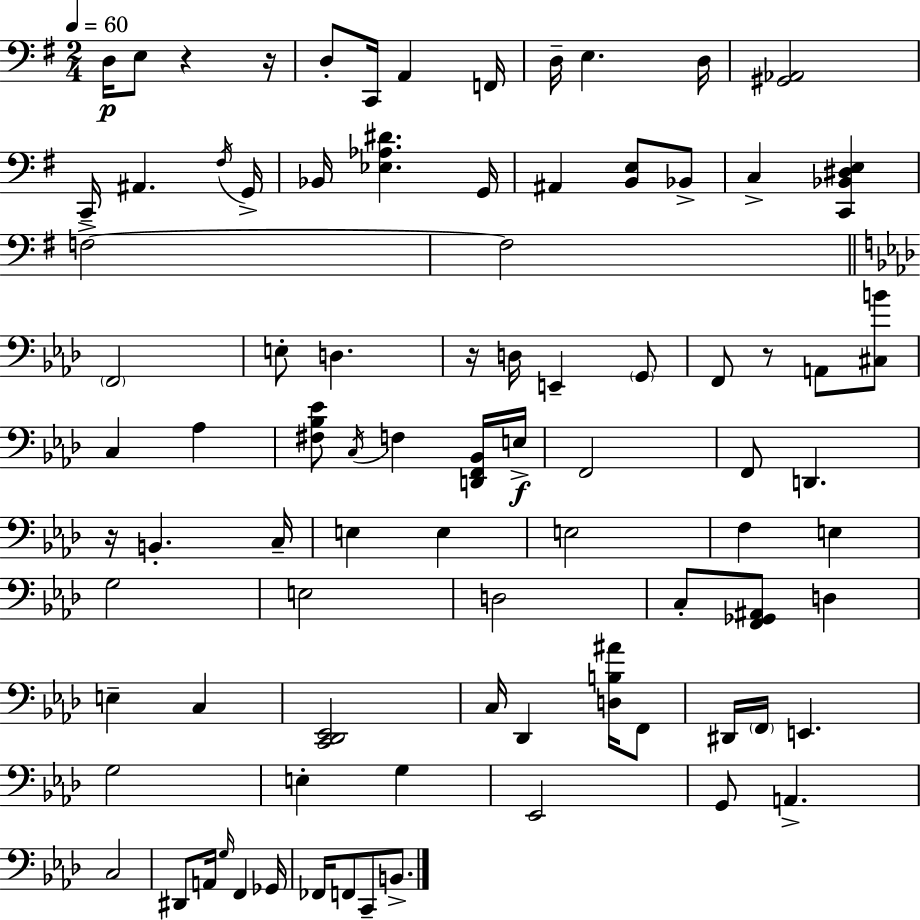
{
  \clef bass
  \numericTimeSignature
  \time 2/4
  \key g \major
  \tempo 4 = 60
  d16\p e8 r4 r16 | d8-. c,16 a,4 f,16 | d16-- e4. d16 | <gis, aes,>2 | \break c,16-- ais,4. \acciaccatura { fis16 } g,16-> | bes,16 <ees aes dis'>4. g,16 | ais,4 <b, e>8 bes,8-> | c4-> <c, bes, dis e>4 | \break f2->~ | f2 | \bar "||" \break \key f \minor \parenthesize f,2 | e8-. d4. | r16 d16 e,4-- \parenthesize g,8 | f,8 r8 a,8 <cis b'>8 | \break c4 aes4 | <fis bes ees'>8 \acciaccatura { c16 } f4 <d, f, bes,>16 e16->\f | f,2 | f,8 d,4. | \break r16 b,4.-. c16-- | e4 e4 | e2 | f4 e4 | \break g2 | e2 | d2 | c8-. <f, ges, ais,>8 d4 | \break e4-- c4 | <c, des, ees,>2 | c16 des,4 <d b ais'>16 f,8 | dis,16 \parenthesize f,16 e,4. | \break g2 | e4-. g4 | ees,2 | g,8 a,4.-> | \break c2 | dis,8 a,16 \grace { g16 } f,4 ges,16 | fes,16 f,8 c,8-- b,8.-> | \bar "|."
}